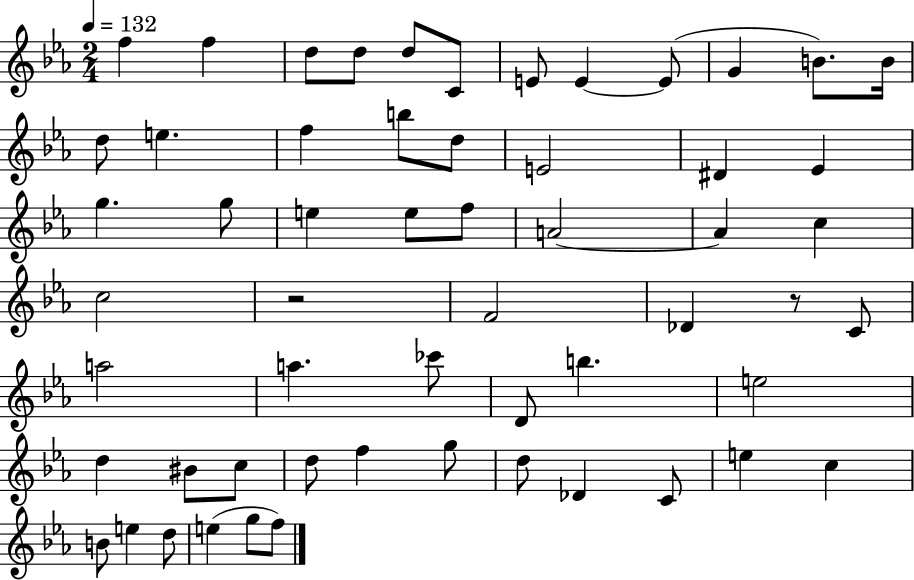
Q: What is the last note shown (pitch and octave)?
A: F5